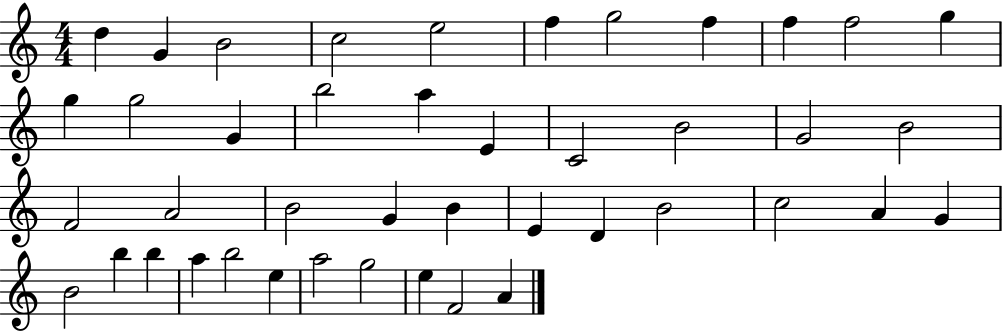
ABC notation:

X:1
T:
M:4/4
L:1/8
K:C
d2 G2 B4 | c4 e4 | f2 g4 f2 | f2 f4 g2 |
g2 g4 G2 | b4 a2 E2 | C4 B4 | G4 B4 |
F4 A4 | B4 G2 B2 | E2 D2 B4 | c4 A2 G2 |
B4 b2 b2 | a2 b4 e2 | a4 g4 | e2 F4 A2 |]